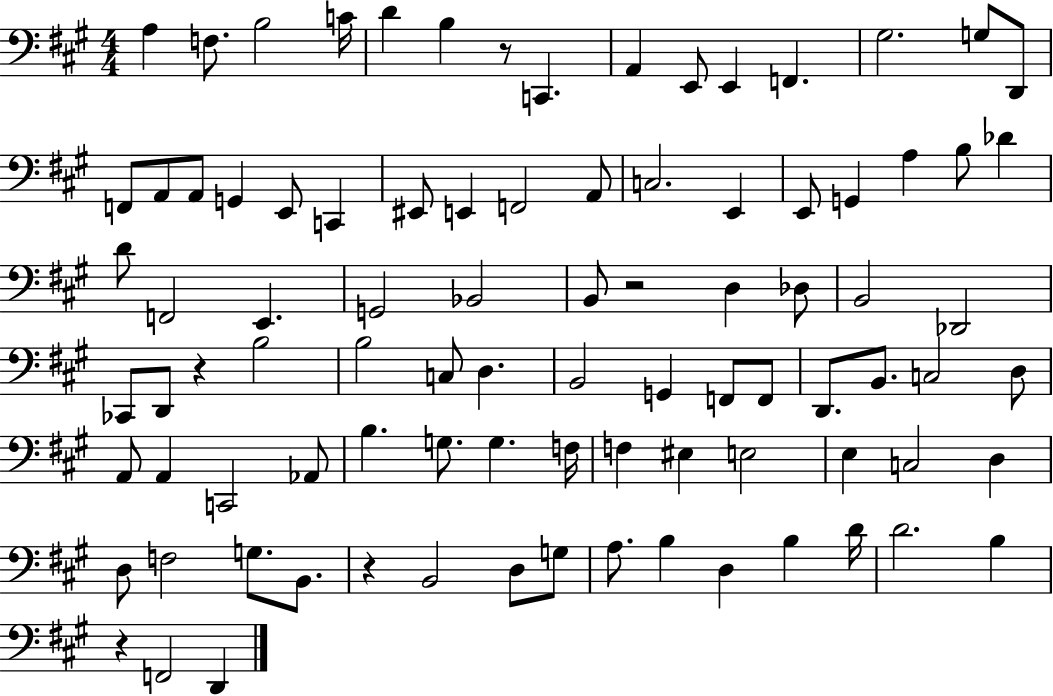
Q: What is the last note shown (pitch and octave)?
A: D2